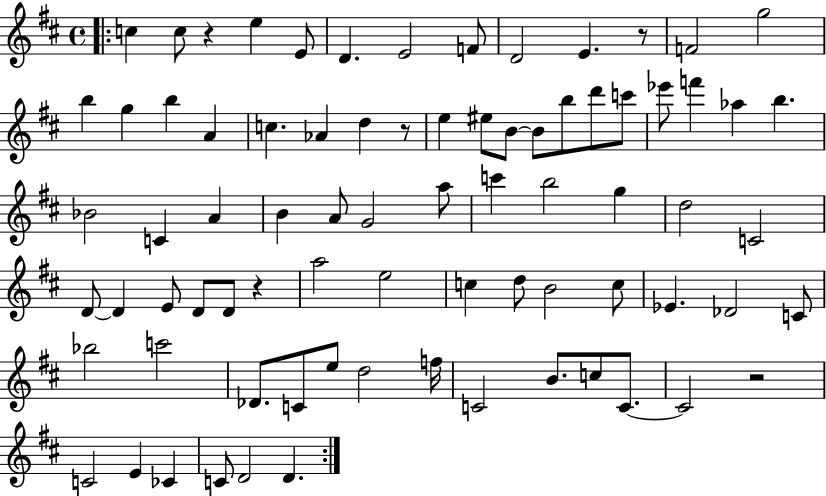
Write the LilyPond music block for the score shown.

{
  \clef treble
  \time 4/4
  \defaultTimeSignature
  \key d \major
  \repeat volta 2 { \bar ".|:" c''4 c''8 r4 e''4 e'8 | d'4. e'2 f'8 | d'2 e'4. r8 | f'2 g''2 | \break b''4 g''4 b''4 a'4 | c''4. aes'4 d''4 r8 | e''4 eis''8 b'8~ b'8 b''8 d'''8 c'''8 | ees'''8 f'''4 aes''4 b''4. | \break bes'2 c'4 a'4 | b'4 a'8 g'2 a''8 | c'''4 b''2 g''4 | d''2 c'2 | \break d'8~ d'4 e'8 d'8 d'8 r4 | a''2 e''2 | c''4 d''8 b'2 c''8 | ees'4. des'2 c'8 | \break bes''2 c'''2 | des'8. c'8 e''8 d''2 f''16 | c'2 b'8. c''8 c'8.~ | c'2 r2 | \break c'2 e'4 ces'4 | c'8 d'2 d'4. | }
}